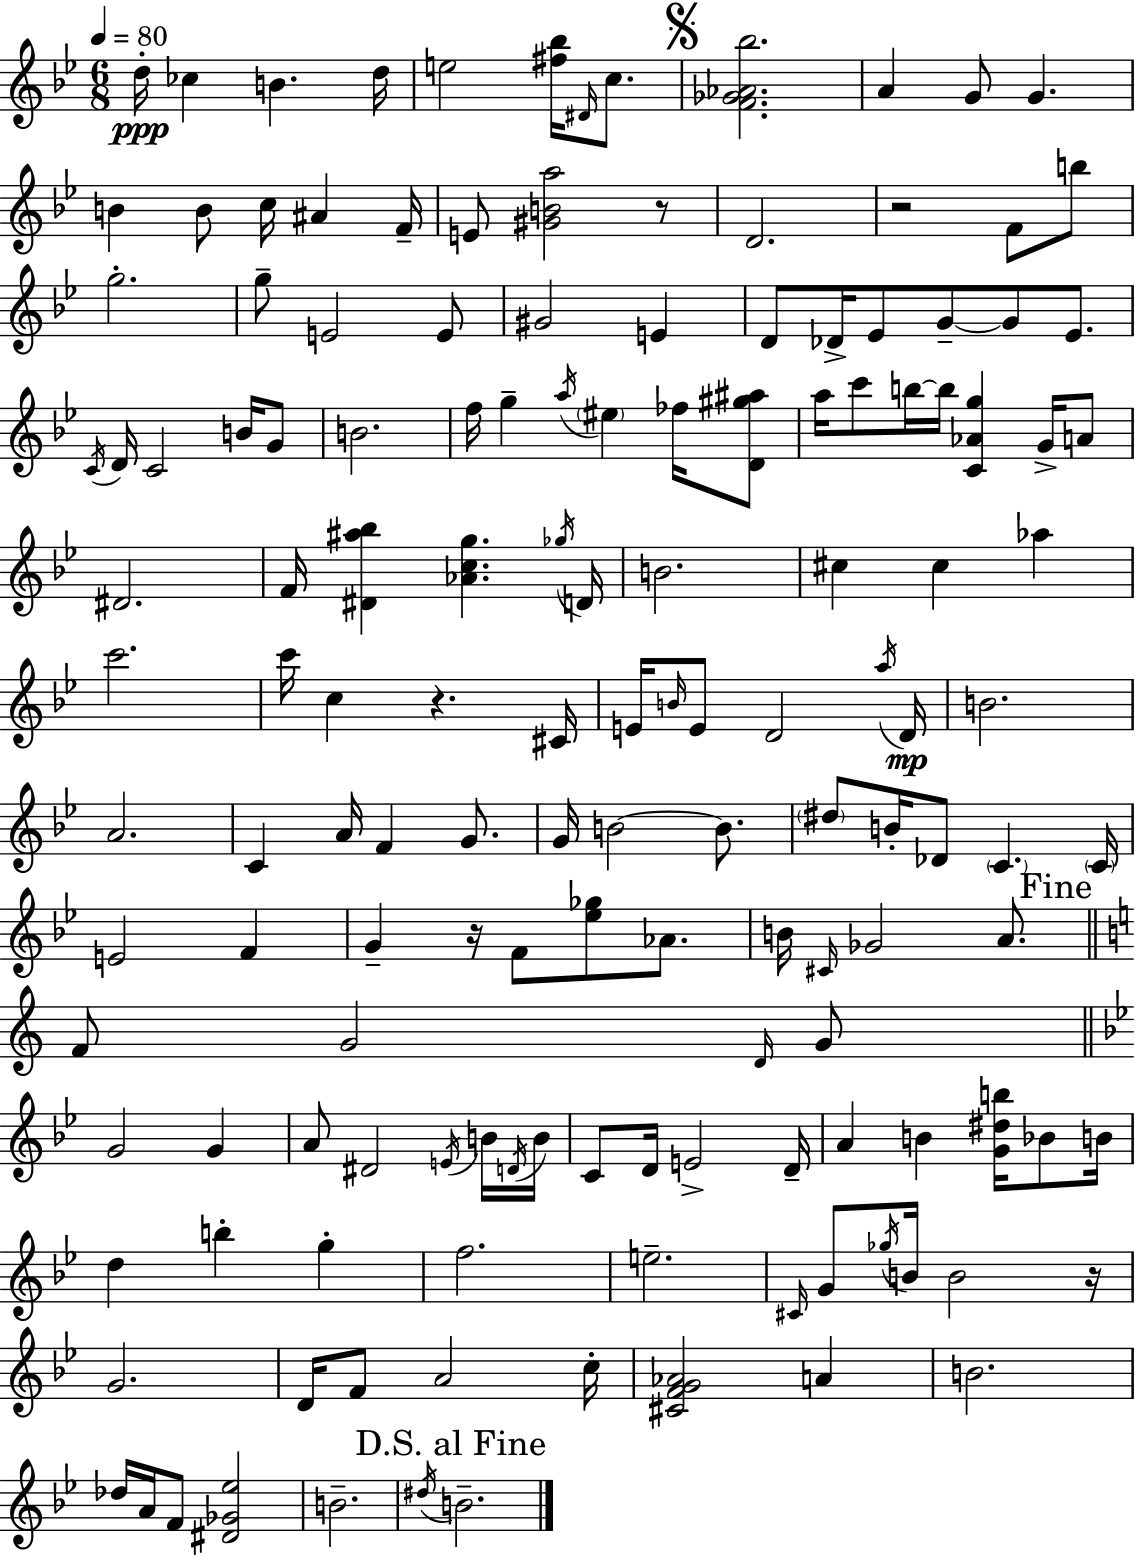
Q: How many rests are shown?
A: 5